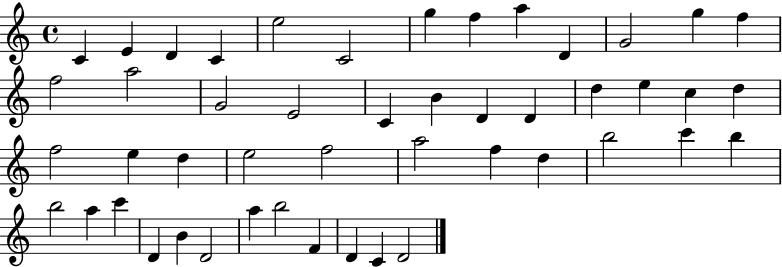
C4/q E4/q D4/q C4/q E5/h C4/h G5/q F5/q A5/q D4/q G4/h G5/q F5/q F5/h A5/h G4/h E4/h C4/q B4/q D4/q D4/q D5/q E5/q C5/q D5/q F5/h E5/q D5/q E5/h F5/h A5/h F5/q D5/q B5/h C6/q B5/q B5/h A5/q C6/q D4/q B4/q D4/h A5/q B5/h F4/q D4/q C4/q D4/h